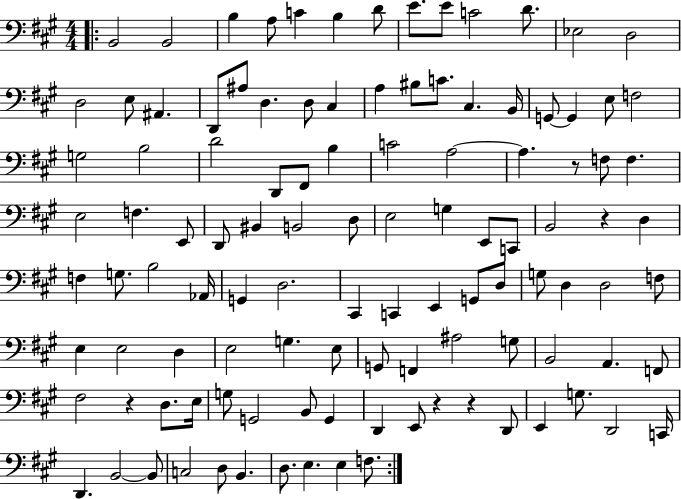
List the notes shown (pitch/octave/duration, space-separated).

B2/h B2/h B3/q A3/e C4/q B3/q D4/e E4/e. E4/e C4/h D4/e. Eb3/h D3/h D3/h E3/e A#2/q. D2/e A#3/e D3/q. D3/e C#3/q A3/q B#3/e C4/e. C#3/q. B2/s G2/e G2/q E3/e F3/h G3/h B3/h D4/h D2/e F#2/e B3/q C4/h A3/h A3/q. R/e F3/e F3/q. E3/h F3/q. E2/e D2/e B#2/q B2/h D3/e E3/h G3/q E2/e C2/e B2/h R/q D3/q F3/q G3/e. B3/h Ab2/s G2/q D3/h. C#2/q C2/q E2/q G2/e D3/e G3/e D3/q D3/h F3/e E3/q E3/h D3/q E3/h G3/q. E3/e G2/e F2/q A#3/h G3/e B2/h A2/q. F2/e F#3/h R/q D3/e. E3/s G3/e G2/h B2/e G2/q D2/q E2/e R/q R/q D2/e E2/q G3/e. D2/h C2/s D2/q. B2/h B2/e C3/h D3/e B2/q. D3/e. E3/q. E3/q F3/e.